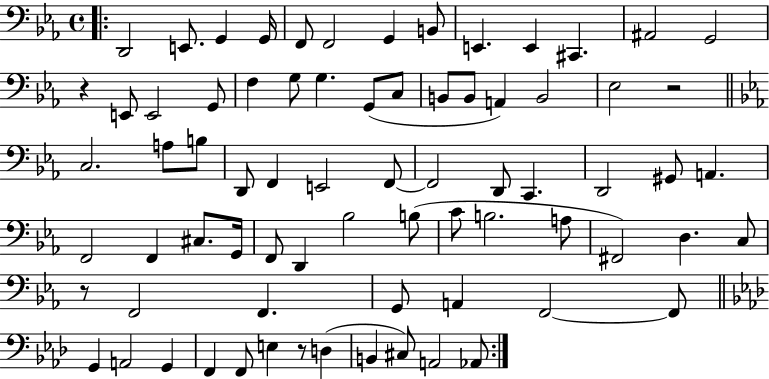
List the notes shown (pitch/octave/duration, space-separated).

D2/h E2/e. G2/q G2/s F2/e F2/h G2/q B2/e E2/q. E2/q C#2/q. A#2/h G2/h R/q E2/e E2/h G2/e F3/q G3/e G3/q. G2/e C3/e B2/e B2/e A2/q B2/h Eb3/h R/h C3/h. A3/e B3/e D2/e F2/q E2/h F2/e F2/h D2/e C2/q. D2/h G#2/e A2/q. F2/h F2/q C#3/e. G2/s F2/e D2/q Bb3/h B3/e C4/e B3/h. A3/e F#2/h D3/q. C3/e R/e F2/h F2/q. G2/e A2/q F2/h F2/e G2/q A2/h G2/q F2/q F2/e E3/q R/e D3/q B2/q C#3/e A2/h Ab2/e